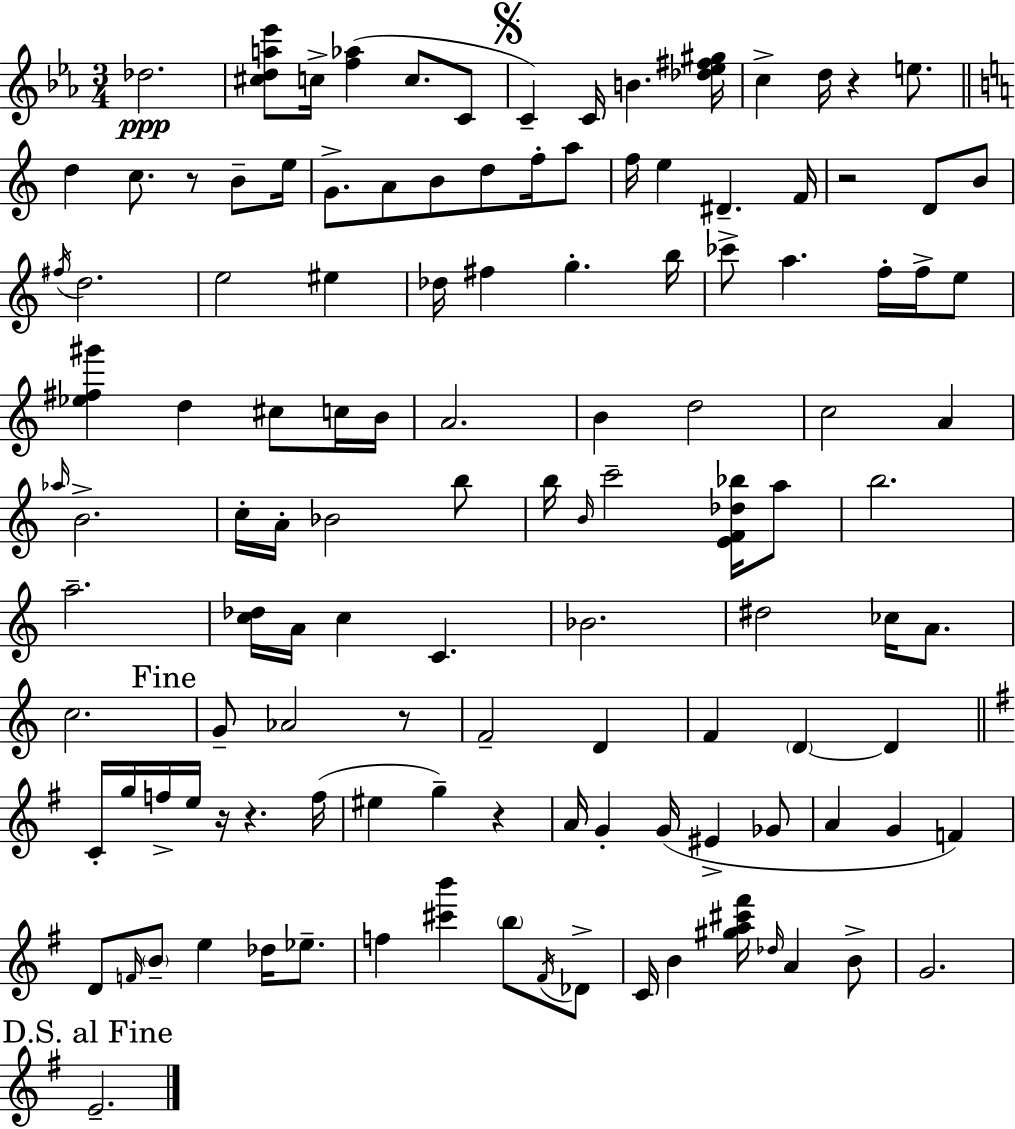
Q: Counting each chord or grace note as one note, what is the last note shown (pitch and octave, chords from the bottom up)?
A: E4